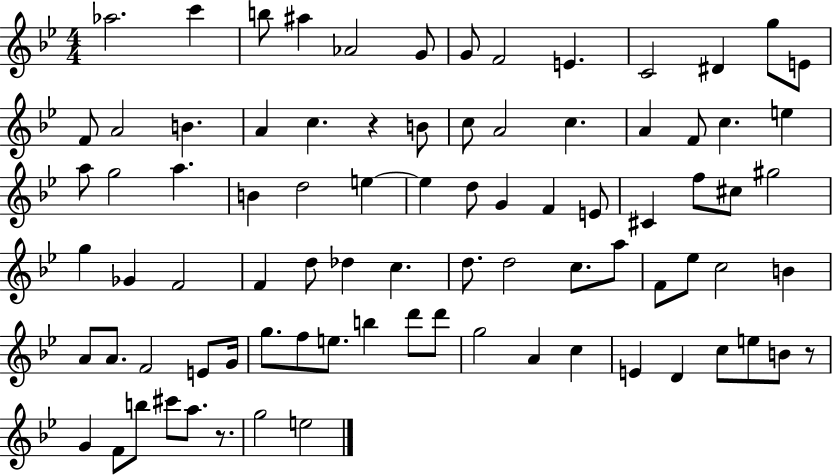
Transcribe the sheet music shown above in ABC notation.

X:1
T:
M:4/4
L:1/8
K:Bb
_a6 c'2 | =b ^a2 _A4 G | G F4 =E3 | C4 ^D2 g =E |
F A4 =B3 | A2 c3 z2 =B | c A4 c3 | A2 F c3 =e2 |
a g4 a3 | =B2 d4 =e2- | =e2 d G2 F2 =E | ^C2 f ^c ^g4 |
g2 _G2 F4 | F2 d _d2 c3 | d3/2 d4 c3/2 a | F e c4 =B2 |
A A3/2 F4 =E G/2 | g3/2 f =e3/2 =b2 d' d' | g4 A2 c2 | =E2 D2 c =e =B z |
G2 F =b ^c' a3/2 z3/2 | g4 =e4 |]